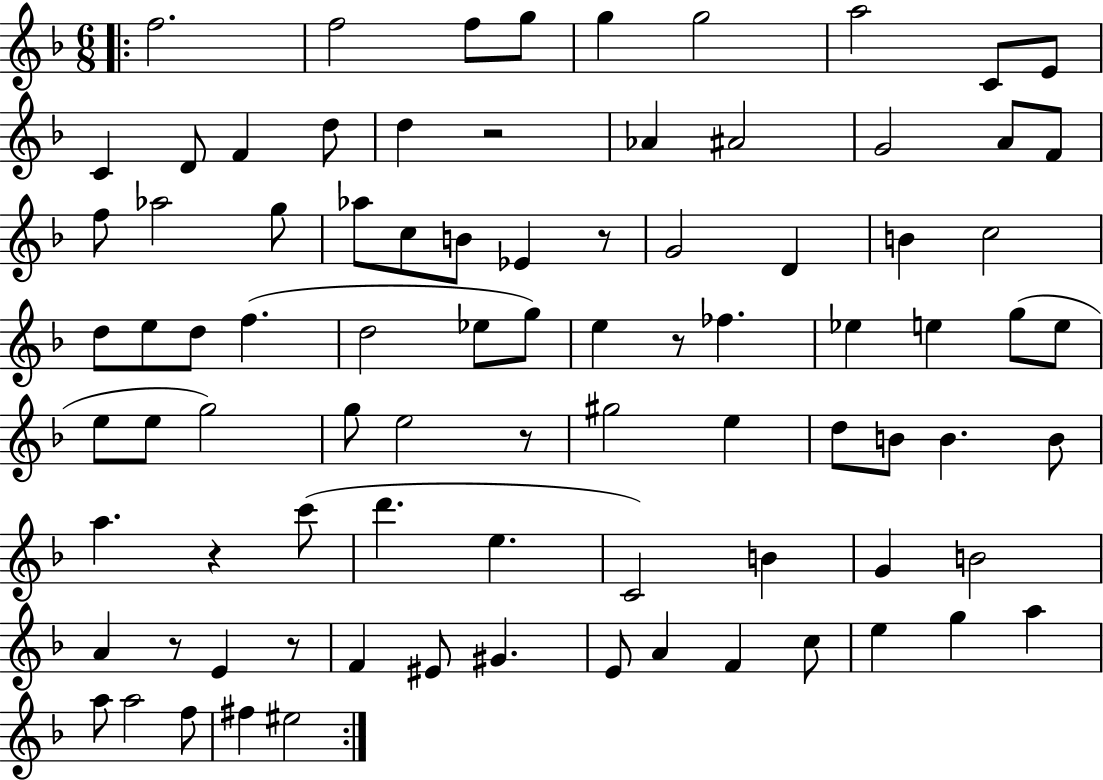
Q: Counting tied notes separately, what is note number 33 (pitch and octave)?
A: D5